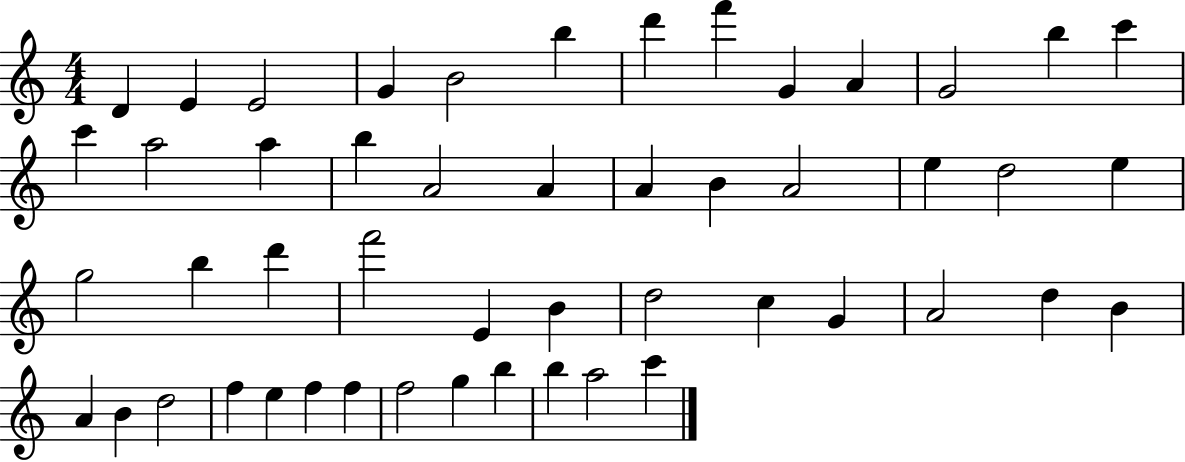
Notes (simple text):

D4/q E4/q E4/h G4/q B4/h B5/q D6/q F6/q G4/q A4/q G4/h B5/q C6/q C6/q A5/h A5/q B5/q A4/h A4/q A4/q B4/q A4/h E5/q D5/h E5/q G5/h B5/q D6/q F6/h E4/q B4/q D5/h C5/q G4/q A4/h D5/q B4/q A4/q B4/q D5/h F5/q E5/q F5/q F5/q F5/h G5/q B5/q B5/q A5/h C6/q